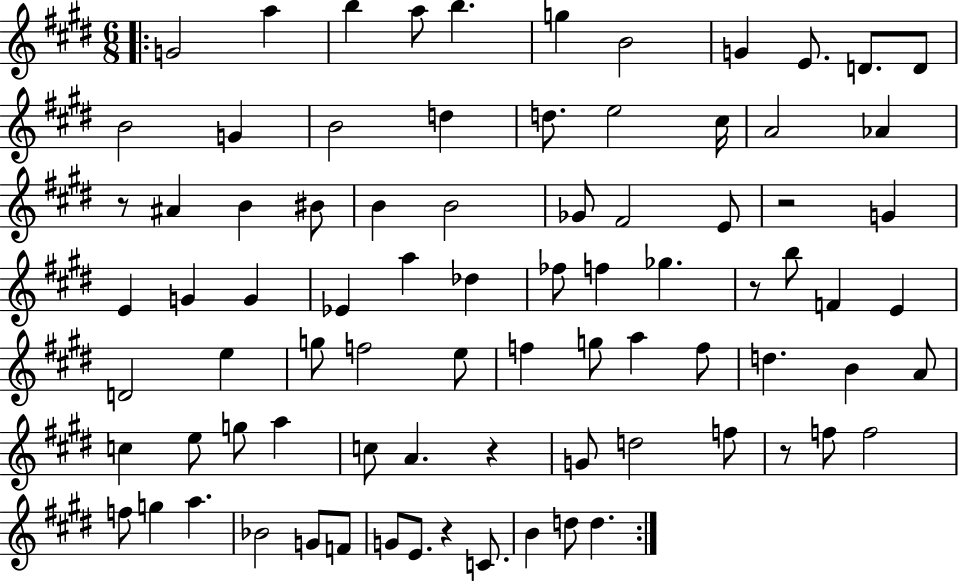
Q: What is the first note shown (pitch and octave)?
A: G4